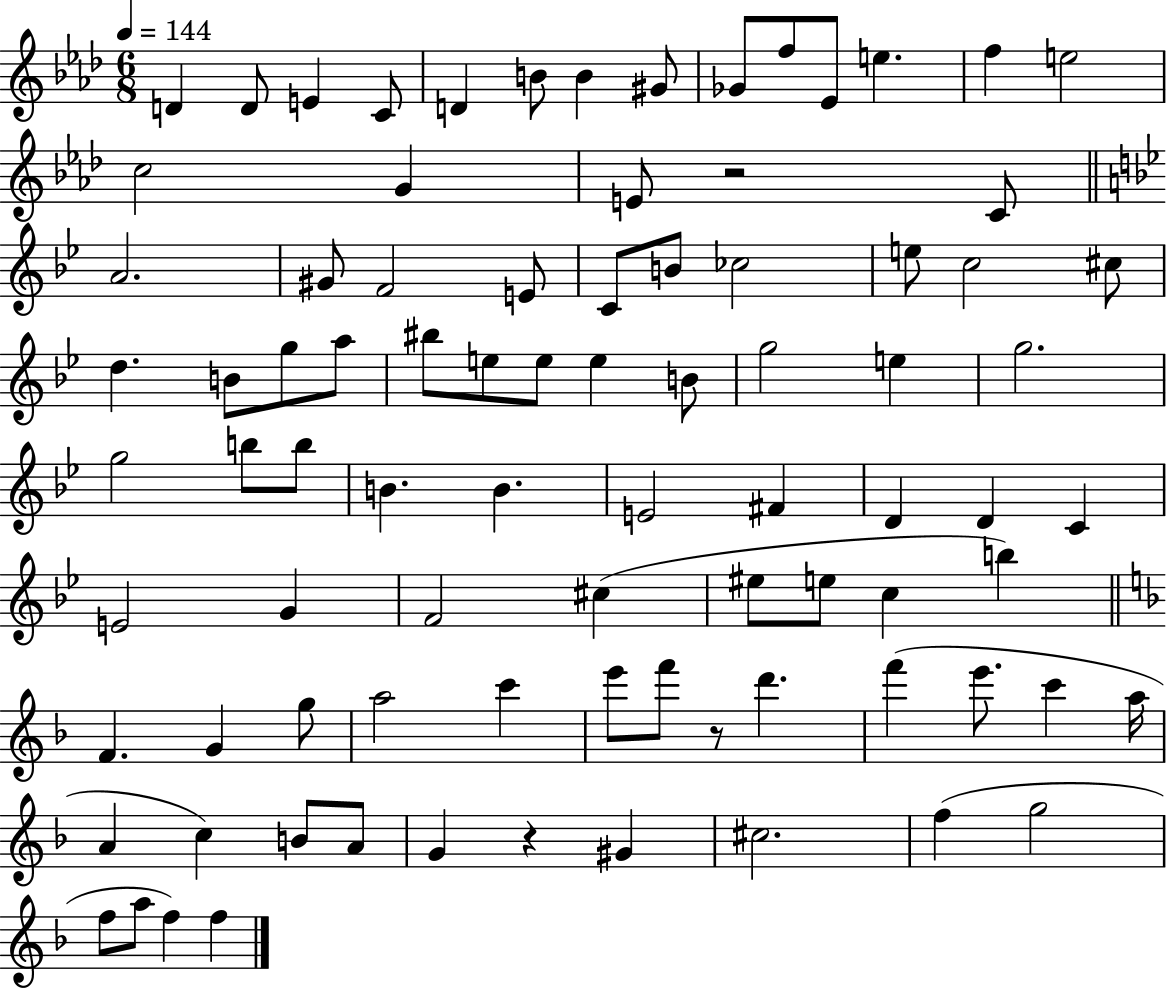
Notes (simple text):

D4/q D4/e E4/q C4/e D4/q B4/e B4/q G#4/e Gb4/e F5/e Eb4/e E5/q. F5/q E5/h C5/h G4/q E4/e R/h C4/e A4/h. G#4/e F4/h E4/e C4/e B4/e Cb5/h E5/e C5/h C#5/e D5/q. B4/e G5/e A5/e B#5/e E5/e E5/e E5/q B4/e G5/h E5/q G5/h. G5/h B5/e B5/e B4/q. B4/q. E4/h F#4/q D4/q D4/q C4/q E4/h G4/q F4/h C#5/q E#5/e E5/e C5/q B5/q F4/q. G4/q G5/e A5/h C6/q E6/e F6/e R/e D6/q. F6/q E6/e. C6/q A5/s A4/q C5/q B4/e A4/e G4/q R/q G#4/q C#5/h. F5/q G5/h F5/e A5/e F5/q F5/q